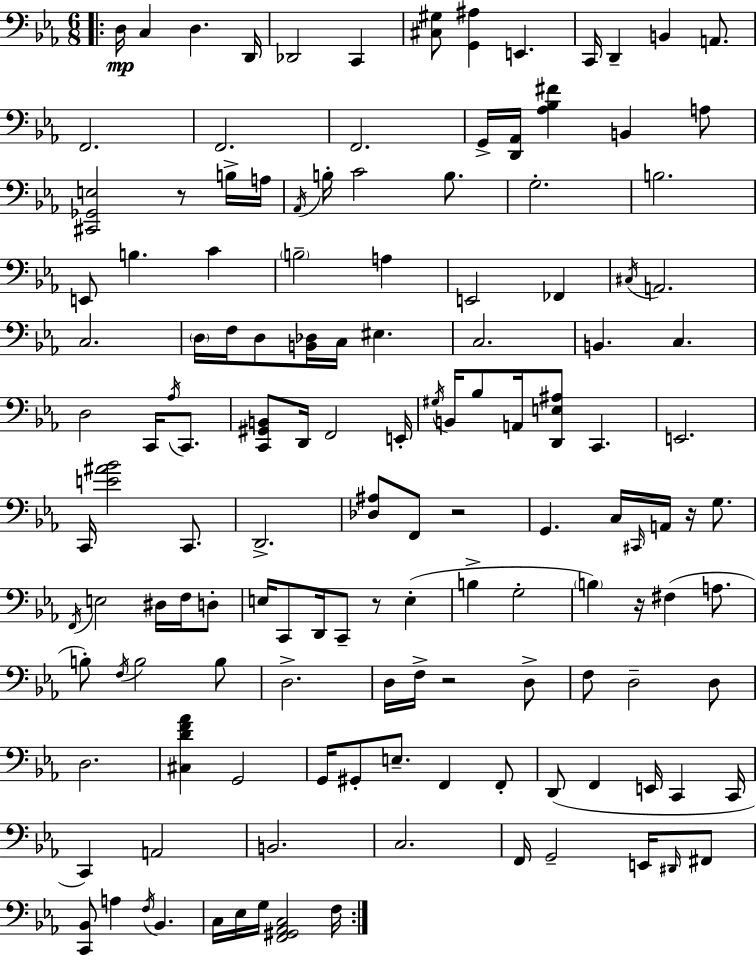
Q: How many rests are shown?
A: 6